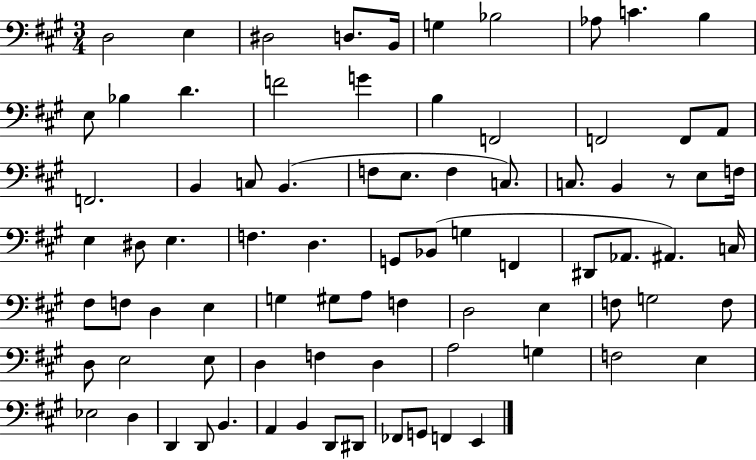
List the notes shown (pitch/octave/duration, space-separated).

D3/h E3/q D#3/h D3/e. B2/s G3/q Bb3/h Ab3/e C4/q. B3/q E3/e Bb3/q D4/q. F4/h G4/q B3/q F2/h F2/h F2/e A2/e F2/h. B2/q C3/e B2/q. F3/e E3/e. F3/q C3/e. C3/e. B2/q R/e E3/e F3/s E3/q D#3/e E3/q. F3/q. D3/q. G2/e Bb2/e G3/q F2/q D#2/e Ab2/e. A#2/q. C3/s F#3/e F3/e D3/q E3/q G3/q G#3/e A3/e F3/q D3/h E3/q F3/e G3/h F3/e D3/e E3/h E3/e D3/q F3/q D3/q A3/h G3/q F3/h E3/q Eb3/h D3/q D2/q D2/e B2/q. A2/q B2/q D2/e D#2/e Fb2/e G2/e F2/q E2/q